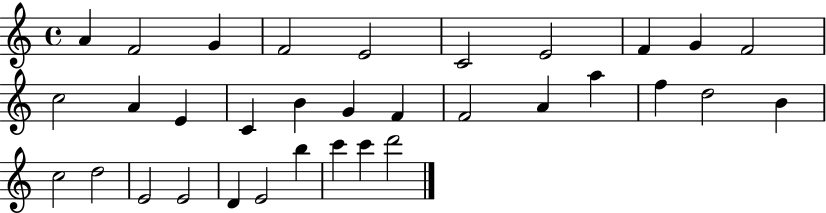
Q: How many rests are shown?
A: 0